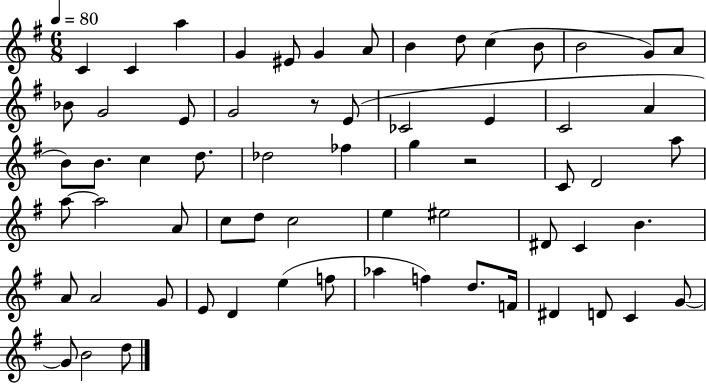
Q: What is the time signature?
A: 6/8